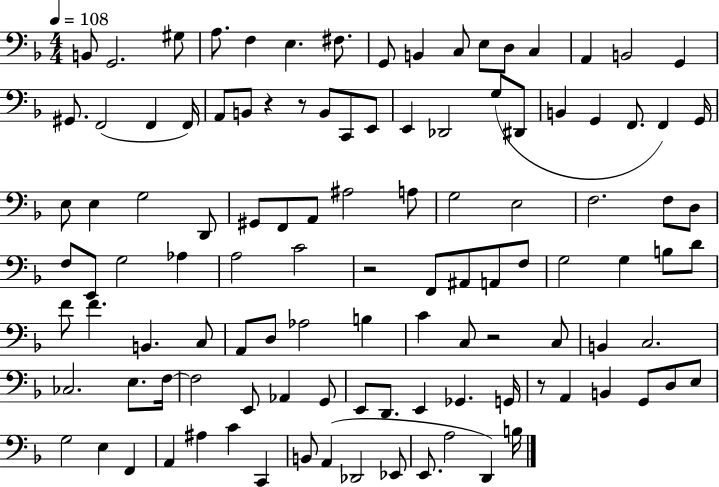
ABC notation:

X:1
T:
M:4/4
L:1/8
Q:1/4=108
K:F clef=bass
=B,, G,,6 ^G, | A,3/2 F,2 E,3 ^F,3/2 | G,, =B,,2 C, E, D, C,2 | A,,2 =B,,4 G,,2 |
^G,,3/2 (F,,4 F,,2 F,,/2) | A,, =B,, z2 z =B,, C,, E,, | E,,2 _D,,4 (G, ^D,, | =B,,2 G,,2 F,,3/2 F,,2) G,,/2 |
E, E,2 G,4 D,, | ^G,, F,, A,, ^A,4 =A, | G,4 E,4 | F,6 F, D, |
F, E,, G,4 _A,2 | A,4 C4 | z4 F,, ^A,, =A,, F, | G,4 G,2 =B, D |
F F3 =B,,3 C, | A,, D, _A,4 =B,2 | C2 C, z4 C, | =B,,2 C,6 |
_C,6 E,3/2 F,/2- | F,4 E,, _A,,2 G,, | E,, D,,3/2 E,,2 _G,,3 =G,,/2 | z A,,2 =B,,2 G,, D, E, |
G,4 E,2 F,,2 | A,,2 ^A,2 C2 C,,2 | =B,, (A,,2 _D,,4 _E,, | E,,3/2 A,4 D,,2) =B,/2 |]